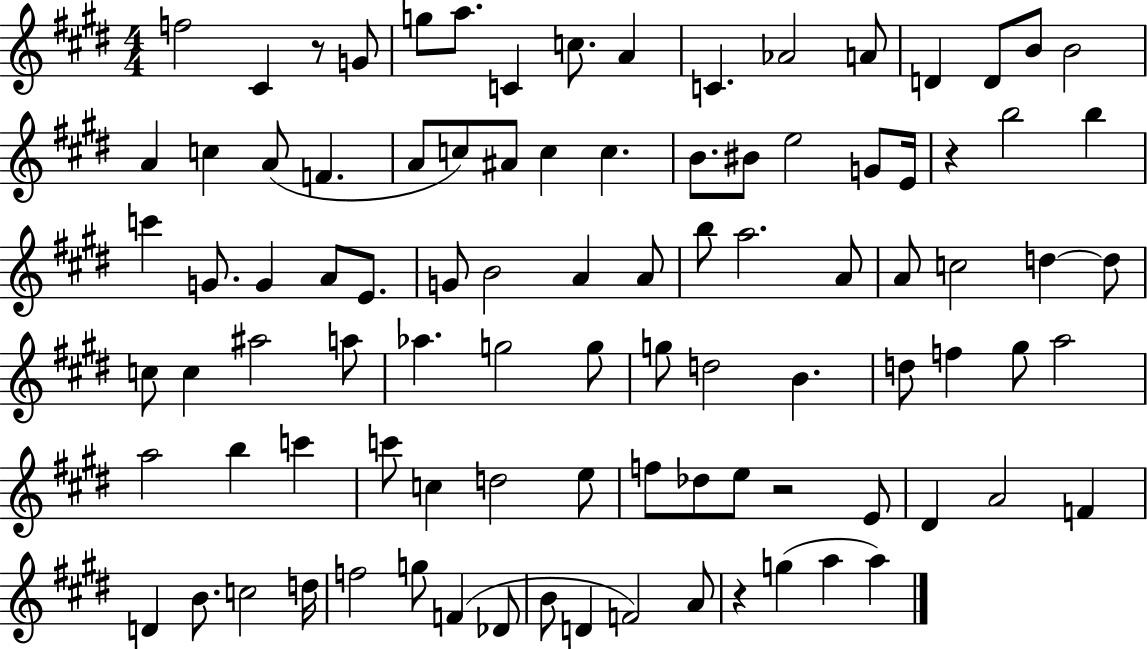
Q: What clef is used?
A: treble